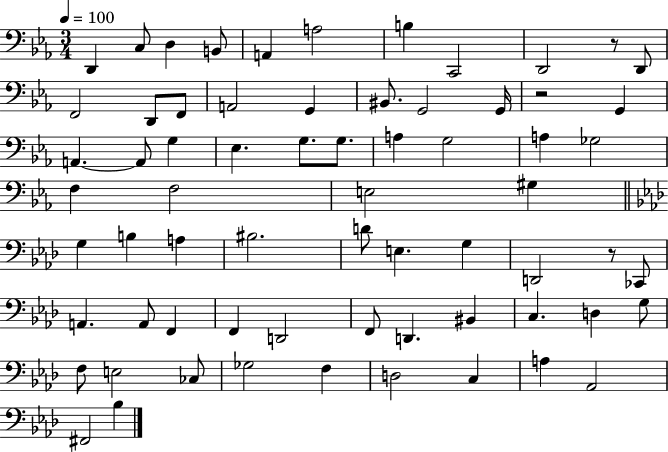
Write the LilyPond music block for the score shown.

{
  \clef bass
  \numericTimeSignature
  \time 3/4
  \key ees \major
  \tempo 4 = 100
  d,4 c8 d4 b,8 | a,4 a2 | b4 c,2 | d,2 r8 d,8 | \break f,2 d,8 f,8 | a,2 g,4 | bis,8. g,2 g,16 | r2 g,4 | \break a,4.~ a,8 g4 | ees4. g8. g8. | a4 g2 | a4 ges2 | \break f4 f2 | e2 gis4 | \bar "||" \break \key aes \major g4 b4 a4 | bis2. | d'8 e4. g4 | d,2 r8 ces,8 | \break a,4. a,8 f,4 | f,4 d,2 | f,8 d,4. bis,4 | c4. d4 g8 | \break f8 e2 ces8 | ges2 f4 | d2 c4 | a4 aes,2 | \break fis,2 bes4 | \bar "|."
}